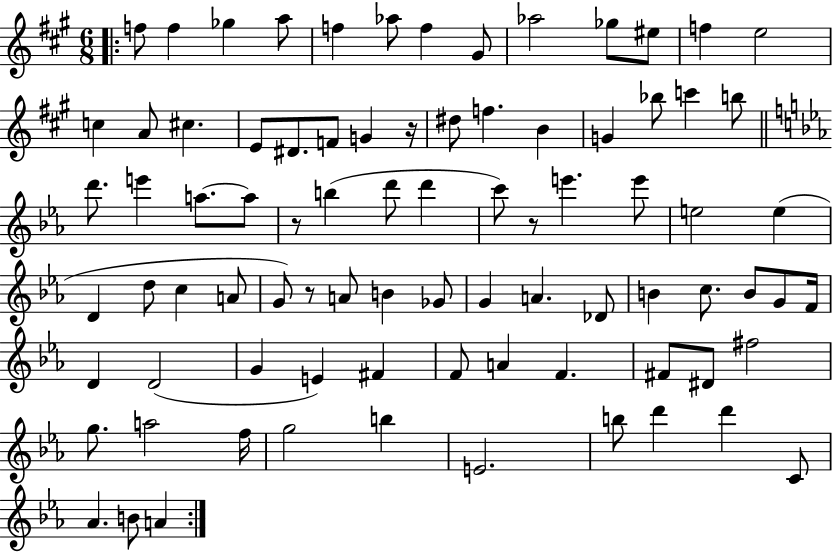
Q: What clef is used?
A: treble